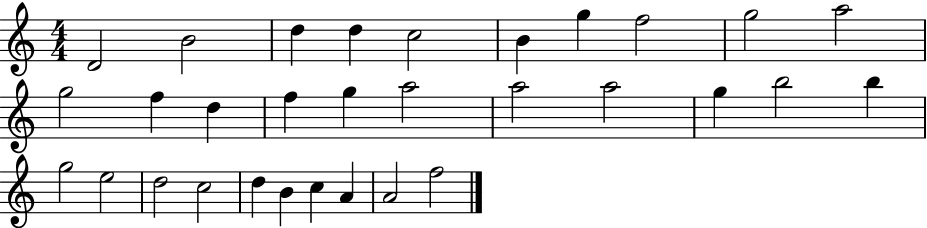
{
  \clef treble
  \numericTimeSignature
  \time 4/4
  \key c \major
  d'2 b'2 | d''4 d''4 c''2 | b'4 g''4 f''2 | g''2 a''2 | \break g''2 f''4 d''4 | f''4 g''4 a''2 | a''2 a''2 | g''4 b''2 b''4 | \break g''2 e''2 | d''2 c''2 | d''4 b'4 c''4 a'4 | a'2 f''2 | \break \bar "|."
}